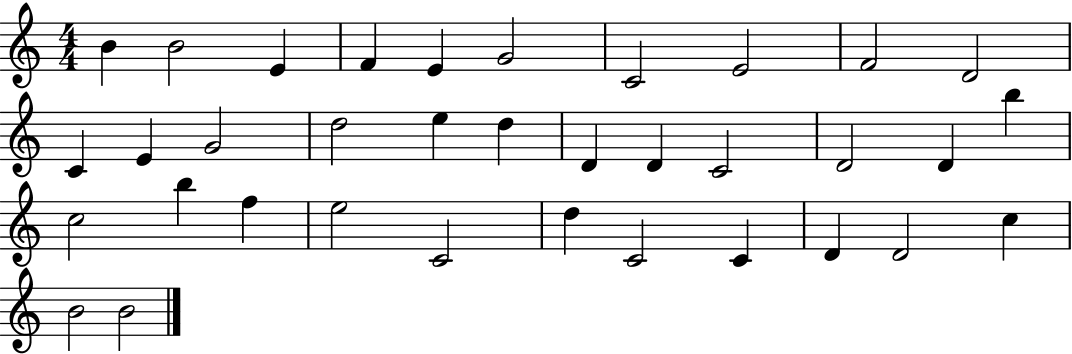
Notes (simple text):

B4/q B4/h E4/q F4/q E4/q G4/h C4/h E4/h F4/h D4/h C4/q E4/q G4/h D5/h E5/q D5/q D4/q D4/q C4/h D4/h D4/q B5/q C5/h B5/q F5/q E5/h C4/h D5/q C4/h C4/q D4/q D4/h C5/q B4/h B4/h